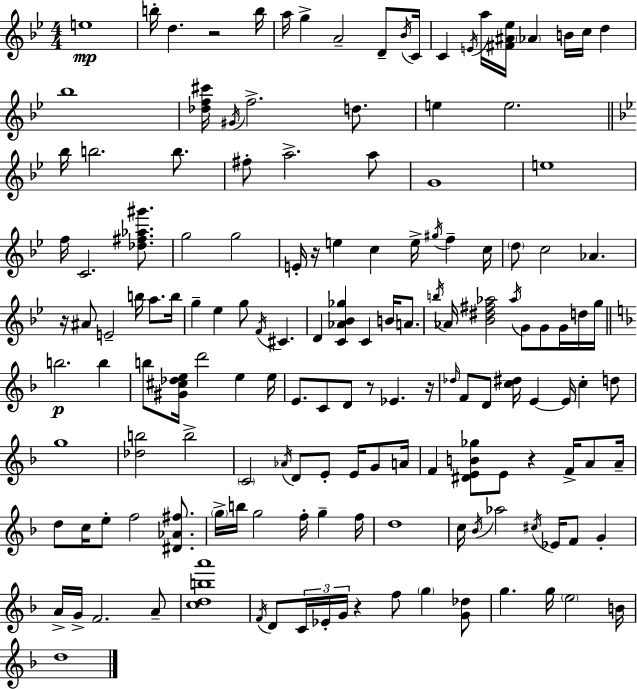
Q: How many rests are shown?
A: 7